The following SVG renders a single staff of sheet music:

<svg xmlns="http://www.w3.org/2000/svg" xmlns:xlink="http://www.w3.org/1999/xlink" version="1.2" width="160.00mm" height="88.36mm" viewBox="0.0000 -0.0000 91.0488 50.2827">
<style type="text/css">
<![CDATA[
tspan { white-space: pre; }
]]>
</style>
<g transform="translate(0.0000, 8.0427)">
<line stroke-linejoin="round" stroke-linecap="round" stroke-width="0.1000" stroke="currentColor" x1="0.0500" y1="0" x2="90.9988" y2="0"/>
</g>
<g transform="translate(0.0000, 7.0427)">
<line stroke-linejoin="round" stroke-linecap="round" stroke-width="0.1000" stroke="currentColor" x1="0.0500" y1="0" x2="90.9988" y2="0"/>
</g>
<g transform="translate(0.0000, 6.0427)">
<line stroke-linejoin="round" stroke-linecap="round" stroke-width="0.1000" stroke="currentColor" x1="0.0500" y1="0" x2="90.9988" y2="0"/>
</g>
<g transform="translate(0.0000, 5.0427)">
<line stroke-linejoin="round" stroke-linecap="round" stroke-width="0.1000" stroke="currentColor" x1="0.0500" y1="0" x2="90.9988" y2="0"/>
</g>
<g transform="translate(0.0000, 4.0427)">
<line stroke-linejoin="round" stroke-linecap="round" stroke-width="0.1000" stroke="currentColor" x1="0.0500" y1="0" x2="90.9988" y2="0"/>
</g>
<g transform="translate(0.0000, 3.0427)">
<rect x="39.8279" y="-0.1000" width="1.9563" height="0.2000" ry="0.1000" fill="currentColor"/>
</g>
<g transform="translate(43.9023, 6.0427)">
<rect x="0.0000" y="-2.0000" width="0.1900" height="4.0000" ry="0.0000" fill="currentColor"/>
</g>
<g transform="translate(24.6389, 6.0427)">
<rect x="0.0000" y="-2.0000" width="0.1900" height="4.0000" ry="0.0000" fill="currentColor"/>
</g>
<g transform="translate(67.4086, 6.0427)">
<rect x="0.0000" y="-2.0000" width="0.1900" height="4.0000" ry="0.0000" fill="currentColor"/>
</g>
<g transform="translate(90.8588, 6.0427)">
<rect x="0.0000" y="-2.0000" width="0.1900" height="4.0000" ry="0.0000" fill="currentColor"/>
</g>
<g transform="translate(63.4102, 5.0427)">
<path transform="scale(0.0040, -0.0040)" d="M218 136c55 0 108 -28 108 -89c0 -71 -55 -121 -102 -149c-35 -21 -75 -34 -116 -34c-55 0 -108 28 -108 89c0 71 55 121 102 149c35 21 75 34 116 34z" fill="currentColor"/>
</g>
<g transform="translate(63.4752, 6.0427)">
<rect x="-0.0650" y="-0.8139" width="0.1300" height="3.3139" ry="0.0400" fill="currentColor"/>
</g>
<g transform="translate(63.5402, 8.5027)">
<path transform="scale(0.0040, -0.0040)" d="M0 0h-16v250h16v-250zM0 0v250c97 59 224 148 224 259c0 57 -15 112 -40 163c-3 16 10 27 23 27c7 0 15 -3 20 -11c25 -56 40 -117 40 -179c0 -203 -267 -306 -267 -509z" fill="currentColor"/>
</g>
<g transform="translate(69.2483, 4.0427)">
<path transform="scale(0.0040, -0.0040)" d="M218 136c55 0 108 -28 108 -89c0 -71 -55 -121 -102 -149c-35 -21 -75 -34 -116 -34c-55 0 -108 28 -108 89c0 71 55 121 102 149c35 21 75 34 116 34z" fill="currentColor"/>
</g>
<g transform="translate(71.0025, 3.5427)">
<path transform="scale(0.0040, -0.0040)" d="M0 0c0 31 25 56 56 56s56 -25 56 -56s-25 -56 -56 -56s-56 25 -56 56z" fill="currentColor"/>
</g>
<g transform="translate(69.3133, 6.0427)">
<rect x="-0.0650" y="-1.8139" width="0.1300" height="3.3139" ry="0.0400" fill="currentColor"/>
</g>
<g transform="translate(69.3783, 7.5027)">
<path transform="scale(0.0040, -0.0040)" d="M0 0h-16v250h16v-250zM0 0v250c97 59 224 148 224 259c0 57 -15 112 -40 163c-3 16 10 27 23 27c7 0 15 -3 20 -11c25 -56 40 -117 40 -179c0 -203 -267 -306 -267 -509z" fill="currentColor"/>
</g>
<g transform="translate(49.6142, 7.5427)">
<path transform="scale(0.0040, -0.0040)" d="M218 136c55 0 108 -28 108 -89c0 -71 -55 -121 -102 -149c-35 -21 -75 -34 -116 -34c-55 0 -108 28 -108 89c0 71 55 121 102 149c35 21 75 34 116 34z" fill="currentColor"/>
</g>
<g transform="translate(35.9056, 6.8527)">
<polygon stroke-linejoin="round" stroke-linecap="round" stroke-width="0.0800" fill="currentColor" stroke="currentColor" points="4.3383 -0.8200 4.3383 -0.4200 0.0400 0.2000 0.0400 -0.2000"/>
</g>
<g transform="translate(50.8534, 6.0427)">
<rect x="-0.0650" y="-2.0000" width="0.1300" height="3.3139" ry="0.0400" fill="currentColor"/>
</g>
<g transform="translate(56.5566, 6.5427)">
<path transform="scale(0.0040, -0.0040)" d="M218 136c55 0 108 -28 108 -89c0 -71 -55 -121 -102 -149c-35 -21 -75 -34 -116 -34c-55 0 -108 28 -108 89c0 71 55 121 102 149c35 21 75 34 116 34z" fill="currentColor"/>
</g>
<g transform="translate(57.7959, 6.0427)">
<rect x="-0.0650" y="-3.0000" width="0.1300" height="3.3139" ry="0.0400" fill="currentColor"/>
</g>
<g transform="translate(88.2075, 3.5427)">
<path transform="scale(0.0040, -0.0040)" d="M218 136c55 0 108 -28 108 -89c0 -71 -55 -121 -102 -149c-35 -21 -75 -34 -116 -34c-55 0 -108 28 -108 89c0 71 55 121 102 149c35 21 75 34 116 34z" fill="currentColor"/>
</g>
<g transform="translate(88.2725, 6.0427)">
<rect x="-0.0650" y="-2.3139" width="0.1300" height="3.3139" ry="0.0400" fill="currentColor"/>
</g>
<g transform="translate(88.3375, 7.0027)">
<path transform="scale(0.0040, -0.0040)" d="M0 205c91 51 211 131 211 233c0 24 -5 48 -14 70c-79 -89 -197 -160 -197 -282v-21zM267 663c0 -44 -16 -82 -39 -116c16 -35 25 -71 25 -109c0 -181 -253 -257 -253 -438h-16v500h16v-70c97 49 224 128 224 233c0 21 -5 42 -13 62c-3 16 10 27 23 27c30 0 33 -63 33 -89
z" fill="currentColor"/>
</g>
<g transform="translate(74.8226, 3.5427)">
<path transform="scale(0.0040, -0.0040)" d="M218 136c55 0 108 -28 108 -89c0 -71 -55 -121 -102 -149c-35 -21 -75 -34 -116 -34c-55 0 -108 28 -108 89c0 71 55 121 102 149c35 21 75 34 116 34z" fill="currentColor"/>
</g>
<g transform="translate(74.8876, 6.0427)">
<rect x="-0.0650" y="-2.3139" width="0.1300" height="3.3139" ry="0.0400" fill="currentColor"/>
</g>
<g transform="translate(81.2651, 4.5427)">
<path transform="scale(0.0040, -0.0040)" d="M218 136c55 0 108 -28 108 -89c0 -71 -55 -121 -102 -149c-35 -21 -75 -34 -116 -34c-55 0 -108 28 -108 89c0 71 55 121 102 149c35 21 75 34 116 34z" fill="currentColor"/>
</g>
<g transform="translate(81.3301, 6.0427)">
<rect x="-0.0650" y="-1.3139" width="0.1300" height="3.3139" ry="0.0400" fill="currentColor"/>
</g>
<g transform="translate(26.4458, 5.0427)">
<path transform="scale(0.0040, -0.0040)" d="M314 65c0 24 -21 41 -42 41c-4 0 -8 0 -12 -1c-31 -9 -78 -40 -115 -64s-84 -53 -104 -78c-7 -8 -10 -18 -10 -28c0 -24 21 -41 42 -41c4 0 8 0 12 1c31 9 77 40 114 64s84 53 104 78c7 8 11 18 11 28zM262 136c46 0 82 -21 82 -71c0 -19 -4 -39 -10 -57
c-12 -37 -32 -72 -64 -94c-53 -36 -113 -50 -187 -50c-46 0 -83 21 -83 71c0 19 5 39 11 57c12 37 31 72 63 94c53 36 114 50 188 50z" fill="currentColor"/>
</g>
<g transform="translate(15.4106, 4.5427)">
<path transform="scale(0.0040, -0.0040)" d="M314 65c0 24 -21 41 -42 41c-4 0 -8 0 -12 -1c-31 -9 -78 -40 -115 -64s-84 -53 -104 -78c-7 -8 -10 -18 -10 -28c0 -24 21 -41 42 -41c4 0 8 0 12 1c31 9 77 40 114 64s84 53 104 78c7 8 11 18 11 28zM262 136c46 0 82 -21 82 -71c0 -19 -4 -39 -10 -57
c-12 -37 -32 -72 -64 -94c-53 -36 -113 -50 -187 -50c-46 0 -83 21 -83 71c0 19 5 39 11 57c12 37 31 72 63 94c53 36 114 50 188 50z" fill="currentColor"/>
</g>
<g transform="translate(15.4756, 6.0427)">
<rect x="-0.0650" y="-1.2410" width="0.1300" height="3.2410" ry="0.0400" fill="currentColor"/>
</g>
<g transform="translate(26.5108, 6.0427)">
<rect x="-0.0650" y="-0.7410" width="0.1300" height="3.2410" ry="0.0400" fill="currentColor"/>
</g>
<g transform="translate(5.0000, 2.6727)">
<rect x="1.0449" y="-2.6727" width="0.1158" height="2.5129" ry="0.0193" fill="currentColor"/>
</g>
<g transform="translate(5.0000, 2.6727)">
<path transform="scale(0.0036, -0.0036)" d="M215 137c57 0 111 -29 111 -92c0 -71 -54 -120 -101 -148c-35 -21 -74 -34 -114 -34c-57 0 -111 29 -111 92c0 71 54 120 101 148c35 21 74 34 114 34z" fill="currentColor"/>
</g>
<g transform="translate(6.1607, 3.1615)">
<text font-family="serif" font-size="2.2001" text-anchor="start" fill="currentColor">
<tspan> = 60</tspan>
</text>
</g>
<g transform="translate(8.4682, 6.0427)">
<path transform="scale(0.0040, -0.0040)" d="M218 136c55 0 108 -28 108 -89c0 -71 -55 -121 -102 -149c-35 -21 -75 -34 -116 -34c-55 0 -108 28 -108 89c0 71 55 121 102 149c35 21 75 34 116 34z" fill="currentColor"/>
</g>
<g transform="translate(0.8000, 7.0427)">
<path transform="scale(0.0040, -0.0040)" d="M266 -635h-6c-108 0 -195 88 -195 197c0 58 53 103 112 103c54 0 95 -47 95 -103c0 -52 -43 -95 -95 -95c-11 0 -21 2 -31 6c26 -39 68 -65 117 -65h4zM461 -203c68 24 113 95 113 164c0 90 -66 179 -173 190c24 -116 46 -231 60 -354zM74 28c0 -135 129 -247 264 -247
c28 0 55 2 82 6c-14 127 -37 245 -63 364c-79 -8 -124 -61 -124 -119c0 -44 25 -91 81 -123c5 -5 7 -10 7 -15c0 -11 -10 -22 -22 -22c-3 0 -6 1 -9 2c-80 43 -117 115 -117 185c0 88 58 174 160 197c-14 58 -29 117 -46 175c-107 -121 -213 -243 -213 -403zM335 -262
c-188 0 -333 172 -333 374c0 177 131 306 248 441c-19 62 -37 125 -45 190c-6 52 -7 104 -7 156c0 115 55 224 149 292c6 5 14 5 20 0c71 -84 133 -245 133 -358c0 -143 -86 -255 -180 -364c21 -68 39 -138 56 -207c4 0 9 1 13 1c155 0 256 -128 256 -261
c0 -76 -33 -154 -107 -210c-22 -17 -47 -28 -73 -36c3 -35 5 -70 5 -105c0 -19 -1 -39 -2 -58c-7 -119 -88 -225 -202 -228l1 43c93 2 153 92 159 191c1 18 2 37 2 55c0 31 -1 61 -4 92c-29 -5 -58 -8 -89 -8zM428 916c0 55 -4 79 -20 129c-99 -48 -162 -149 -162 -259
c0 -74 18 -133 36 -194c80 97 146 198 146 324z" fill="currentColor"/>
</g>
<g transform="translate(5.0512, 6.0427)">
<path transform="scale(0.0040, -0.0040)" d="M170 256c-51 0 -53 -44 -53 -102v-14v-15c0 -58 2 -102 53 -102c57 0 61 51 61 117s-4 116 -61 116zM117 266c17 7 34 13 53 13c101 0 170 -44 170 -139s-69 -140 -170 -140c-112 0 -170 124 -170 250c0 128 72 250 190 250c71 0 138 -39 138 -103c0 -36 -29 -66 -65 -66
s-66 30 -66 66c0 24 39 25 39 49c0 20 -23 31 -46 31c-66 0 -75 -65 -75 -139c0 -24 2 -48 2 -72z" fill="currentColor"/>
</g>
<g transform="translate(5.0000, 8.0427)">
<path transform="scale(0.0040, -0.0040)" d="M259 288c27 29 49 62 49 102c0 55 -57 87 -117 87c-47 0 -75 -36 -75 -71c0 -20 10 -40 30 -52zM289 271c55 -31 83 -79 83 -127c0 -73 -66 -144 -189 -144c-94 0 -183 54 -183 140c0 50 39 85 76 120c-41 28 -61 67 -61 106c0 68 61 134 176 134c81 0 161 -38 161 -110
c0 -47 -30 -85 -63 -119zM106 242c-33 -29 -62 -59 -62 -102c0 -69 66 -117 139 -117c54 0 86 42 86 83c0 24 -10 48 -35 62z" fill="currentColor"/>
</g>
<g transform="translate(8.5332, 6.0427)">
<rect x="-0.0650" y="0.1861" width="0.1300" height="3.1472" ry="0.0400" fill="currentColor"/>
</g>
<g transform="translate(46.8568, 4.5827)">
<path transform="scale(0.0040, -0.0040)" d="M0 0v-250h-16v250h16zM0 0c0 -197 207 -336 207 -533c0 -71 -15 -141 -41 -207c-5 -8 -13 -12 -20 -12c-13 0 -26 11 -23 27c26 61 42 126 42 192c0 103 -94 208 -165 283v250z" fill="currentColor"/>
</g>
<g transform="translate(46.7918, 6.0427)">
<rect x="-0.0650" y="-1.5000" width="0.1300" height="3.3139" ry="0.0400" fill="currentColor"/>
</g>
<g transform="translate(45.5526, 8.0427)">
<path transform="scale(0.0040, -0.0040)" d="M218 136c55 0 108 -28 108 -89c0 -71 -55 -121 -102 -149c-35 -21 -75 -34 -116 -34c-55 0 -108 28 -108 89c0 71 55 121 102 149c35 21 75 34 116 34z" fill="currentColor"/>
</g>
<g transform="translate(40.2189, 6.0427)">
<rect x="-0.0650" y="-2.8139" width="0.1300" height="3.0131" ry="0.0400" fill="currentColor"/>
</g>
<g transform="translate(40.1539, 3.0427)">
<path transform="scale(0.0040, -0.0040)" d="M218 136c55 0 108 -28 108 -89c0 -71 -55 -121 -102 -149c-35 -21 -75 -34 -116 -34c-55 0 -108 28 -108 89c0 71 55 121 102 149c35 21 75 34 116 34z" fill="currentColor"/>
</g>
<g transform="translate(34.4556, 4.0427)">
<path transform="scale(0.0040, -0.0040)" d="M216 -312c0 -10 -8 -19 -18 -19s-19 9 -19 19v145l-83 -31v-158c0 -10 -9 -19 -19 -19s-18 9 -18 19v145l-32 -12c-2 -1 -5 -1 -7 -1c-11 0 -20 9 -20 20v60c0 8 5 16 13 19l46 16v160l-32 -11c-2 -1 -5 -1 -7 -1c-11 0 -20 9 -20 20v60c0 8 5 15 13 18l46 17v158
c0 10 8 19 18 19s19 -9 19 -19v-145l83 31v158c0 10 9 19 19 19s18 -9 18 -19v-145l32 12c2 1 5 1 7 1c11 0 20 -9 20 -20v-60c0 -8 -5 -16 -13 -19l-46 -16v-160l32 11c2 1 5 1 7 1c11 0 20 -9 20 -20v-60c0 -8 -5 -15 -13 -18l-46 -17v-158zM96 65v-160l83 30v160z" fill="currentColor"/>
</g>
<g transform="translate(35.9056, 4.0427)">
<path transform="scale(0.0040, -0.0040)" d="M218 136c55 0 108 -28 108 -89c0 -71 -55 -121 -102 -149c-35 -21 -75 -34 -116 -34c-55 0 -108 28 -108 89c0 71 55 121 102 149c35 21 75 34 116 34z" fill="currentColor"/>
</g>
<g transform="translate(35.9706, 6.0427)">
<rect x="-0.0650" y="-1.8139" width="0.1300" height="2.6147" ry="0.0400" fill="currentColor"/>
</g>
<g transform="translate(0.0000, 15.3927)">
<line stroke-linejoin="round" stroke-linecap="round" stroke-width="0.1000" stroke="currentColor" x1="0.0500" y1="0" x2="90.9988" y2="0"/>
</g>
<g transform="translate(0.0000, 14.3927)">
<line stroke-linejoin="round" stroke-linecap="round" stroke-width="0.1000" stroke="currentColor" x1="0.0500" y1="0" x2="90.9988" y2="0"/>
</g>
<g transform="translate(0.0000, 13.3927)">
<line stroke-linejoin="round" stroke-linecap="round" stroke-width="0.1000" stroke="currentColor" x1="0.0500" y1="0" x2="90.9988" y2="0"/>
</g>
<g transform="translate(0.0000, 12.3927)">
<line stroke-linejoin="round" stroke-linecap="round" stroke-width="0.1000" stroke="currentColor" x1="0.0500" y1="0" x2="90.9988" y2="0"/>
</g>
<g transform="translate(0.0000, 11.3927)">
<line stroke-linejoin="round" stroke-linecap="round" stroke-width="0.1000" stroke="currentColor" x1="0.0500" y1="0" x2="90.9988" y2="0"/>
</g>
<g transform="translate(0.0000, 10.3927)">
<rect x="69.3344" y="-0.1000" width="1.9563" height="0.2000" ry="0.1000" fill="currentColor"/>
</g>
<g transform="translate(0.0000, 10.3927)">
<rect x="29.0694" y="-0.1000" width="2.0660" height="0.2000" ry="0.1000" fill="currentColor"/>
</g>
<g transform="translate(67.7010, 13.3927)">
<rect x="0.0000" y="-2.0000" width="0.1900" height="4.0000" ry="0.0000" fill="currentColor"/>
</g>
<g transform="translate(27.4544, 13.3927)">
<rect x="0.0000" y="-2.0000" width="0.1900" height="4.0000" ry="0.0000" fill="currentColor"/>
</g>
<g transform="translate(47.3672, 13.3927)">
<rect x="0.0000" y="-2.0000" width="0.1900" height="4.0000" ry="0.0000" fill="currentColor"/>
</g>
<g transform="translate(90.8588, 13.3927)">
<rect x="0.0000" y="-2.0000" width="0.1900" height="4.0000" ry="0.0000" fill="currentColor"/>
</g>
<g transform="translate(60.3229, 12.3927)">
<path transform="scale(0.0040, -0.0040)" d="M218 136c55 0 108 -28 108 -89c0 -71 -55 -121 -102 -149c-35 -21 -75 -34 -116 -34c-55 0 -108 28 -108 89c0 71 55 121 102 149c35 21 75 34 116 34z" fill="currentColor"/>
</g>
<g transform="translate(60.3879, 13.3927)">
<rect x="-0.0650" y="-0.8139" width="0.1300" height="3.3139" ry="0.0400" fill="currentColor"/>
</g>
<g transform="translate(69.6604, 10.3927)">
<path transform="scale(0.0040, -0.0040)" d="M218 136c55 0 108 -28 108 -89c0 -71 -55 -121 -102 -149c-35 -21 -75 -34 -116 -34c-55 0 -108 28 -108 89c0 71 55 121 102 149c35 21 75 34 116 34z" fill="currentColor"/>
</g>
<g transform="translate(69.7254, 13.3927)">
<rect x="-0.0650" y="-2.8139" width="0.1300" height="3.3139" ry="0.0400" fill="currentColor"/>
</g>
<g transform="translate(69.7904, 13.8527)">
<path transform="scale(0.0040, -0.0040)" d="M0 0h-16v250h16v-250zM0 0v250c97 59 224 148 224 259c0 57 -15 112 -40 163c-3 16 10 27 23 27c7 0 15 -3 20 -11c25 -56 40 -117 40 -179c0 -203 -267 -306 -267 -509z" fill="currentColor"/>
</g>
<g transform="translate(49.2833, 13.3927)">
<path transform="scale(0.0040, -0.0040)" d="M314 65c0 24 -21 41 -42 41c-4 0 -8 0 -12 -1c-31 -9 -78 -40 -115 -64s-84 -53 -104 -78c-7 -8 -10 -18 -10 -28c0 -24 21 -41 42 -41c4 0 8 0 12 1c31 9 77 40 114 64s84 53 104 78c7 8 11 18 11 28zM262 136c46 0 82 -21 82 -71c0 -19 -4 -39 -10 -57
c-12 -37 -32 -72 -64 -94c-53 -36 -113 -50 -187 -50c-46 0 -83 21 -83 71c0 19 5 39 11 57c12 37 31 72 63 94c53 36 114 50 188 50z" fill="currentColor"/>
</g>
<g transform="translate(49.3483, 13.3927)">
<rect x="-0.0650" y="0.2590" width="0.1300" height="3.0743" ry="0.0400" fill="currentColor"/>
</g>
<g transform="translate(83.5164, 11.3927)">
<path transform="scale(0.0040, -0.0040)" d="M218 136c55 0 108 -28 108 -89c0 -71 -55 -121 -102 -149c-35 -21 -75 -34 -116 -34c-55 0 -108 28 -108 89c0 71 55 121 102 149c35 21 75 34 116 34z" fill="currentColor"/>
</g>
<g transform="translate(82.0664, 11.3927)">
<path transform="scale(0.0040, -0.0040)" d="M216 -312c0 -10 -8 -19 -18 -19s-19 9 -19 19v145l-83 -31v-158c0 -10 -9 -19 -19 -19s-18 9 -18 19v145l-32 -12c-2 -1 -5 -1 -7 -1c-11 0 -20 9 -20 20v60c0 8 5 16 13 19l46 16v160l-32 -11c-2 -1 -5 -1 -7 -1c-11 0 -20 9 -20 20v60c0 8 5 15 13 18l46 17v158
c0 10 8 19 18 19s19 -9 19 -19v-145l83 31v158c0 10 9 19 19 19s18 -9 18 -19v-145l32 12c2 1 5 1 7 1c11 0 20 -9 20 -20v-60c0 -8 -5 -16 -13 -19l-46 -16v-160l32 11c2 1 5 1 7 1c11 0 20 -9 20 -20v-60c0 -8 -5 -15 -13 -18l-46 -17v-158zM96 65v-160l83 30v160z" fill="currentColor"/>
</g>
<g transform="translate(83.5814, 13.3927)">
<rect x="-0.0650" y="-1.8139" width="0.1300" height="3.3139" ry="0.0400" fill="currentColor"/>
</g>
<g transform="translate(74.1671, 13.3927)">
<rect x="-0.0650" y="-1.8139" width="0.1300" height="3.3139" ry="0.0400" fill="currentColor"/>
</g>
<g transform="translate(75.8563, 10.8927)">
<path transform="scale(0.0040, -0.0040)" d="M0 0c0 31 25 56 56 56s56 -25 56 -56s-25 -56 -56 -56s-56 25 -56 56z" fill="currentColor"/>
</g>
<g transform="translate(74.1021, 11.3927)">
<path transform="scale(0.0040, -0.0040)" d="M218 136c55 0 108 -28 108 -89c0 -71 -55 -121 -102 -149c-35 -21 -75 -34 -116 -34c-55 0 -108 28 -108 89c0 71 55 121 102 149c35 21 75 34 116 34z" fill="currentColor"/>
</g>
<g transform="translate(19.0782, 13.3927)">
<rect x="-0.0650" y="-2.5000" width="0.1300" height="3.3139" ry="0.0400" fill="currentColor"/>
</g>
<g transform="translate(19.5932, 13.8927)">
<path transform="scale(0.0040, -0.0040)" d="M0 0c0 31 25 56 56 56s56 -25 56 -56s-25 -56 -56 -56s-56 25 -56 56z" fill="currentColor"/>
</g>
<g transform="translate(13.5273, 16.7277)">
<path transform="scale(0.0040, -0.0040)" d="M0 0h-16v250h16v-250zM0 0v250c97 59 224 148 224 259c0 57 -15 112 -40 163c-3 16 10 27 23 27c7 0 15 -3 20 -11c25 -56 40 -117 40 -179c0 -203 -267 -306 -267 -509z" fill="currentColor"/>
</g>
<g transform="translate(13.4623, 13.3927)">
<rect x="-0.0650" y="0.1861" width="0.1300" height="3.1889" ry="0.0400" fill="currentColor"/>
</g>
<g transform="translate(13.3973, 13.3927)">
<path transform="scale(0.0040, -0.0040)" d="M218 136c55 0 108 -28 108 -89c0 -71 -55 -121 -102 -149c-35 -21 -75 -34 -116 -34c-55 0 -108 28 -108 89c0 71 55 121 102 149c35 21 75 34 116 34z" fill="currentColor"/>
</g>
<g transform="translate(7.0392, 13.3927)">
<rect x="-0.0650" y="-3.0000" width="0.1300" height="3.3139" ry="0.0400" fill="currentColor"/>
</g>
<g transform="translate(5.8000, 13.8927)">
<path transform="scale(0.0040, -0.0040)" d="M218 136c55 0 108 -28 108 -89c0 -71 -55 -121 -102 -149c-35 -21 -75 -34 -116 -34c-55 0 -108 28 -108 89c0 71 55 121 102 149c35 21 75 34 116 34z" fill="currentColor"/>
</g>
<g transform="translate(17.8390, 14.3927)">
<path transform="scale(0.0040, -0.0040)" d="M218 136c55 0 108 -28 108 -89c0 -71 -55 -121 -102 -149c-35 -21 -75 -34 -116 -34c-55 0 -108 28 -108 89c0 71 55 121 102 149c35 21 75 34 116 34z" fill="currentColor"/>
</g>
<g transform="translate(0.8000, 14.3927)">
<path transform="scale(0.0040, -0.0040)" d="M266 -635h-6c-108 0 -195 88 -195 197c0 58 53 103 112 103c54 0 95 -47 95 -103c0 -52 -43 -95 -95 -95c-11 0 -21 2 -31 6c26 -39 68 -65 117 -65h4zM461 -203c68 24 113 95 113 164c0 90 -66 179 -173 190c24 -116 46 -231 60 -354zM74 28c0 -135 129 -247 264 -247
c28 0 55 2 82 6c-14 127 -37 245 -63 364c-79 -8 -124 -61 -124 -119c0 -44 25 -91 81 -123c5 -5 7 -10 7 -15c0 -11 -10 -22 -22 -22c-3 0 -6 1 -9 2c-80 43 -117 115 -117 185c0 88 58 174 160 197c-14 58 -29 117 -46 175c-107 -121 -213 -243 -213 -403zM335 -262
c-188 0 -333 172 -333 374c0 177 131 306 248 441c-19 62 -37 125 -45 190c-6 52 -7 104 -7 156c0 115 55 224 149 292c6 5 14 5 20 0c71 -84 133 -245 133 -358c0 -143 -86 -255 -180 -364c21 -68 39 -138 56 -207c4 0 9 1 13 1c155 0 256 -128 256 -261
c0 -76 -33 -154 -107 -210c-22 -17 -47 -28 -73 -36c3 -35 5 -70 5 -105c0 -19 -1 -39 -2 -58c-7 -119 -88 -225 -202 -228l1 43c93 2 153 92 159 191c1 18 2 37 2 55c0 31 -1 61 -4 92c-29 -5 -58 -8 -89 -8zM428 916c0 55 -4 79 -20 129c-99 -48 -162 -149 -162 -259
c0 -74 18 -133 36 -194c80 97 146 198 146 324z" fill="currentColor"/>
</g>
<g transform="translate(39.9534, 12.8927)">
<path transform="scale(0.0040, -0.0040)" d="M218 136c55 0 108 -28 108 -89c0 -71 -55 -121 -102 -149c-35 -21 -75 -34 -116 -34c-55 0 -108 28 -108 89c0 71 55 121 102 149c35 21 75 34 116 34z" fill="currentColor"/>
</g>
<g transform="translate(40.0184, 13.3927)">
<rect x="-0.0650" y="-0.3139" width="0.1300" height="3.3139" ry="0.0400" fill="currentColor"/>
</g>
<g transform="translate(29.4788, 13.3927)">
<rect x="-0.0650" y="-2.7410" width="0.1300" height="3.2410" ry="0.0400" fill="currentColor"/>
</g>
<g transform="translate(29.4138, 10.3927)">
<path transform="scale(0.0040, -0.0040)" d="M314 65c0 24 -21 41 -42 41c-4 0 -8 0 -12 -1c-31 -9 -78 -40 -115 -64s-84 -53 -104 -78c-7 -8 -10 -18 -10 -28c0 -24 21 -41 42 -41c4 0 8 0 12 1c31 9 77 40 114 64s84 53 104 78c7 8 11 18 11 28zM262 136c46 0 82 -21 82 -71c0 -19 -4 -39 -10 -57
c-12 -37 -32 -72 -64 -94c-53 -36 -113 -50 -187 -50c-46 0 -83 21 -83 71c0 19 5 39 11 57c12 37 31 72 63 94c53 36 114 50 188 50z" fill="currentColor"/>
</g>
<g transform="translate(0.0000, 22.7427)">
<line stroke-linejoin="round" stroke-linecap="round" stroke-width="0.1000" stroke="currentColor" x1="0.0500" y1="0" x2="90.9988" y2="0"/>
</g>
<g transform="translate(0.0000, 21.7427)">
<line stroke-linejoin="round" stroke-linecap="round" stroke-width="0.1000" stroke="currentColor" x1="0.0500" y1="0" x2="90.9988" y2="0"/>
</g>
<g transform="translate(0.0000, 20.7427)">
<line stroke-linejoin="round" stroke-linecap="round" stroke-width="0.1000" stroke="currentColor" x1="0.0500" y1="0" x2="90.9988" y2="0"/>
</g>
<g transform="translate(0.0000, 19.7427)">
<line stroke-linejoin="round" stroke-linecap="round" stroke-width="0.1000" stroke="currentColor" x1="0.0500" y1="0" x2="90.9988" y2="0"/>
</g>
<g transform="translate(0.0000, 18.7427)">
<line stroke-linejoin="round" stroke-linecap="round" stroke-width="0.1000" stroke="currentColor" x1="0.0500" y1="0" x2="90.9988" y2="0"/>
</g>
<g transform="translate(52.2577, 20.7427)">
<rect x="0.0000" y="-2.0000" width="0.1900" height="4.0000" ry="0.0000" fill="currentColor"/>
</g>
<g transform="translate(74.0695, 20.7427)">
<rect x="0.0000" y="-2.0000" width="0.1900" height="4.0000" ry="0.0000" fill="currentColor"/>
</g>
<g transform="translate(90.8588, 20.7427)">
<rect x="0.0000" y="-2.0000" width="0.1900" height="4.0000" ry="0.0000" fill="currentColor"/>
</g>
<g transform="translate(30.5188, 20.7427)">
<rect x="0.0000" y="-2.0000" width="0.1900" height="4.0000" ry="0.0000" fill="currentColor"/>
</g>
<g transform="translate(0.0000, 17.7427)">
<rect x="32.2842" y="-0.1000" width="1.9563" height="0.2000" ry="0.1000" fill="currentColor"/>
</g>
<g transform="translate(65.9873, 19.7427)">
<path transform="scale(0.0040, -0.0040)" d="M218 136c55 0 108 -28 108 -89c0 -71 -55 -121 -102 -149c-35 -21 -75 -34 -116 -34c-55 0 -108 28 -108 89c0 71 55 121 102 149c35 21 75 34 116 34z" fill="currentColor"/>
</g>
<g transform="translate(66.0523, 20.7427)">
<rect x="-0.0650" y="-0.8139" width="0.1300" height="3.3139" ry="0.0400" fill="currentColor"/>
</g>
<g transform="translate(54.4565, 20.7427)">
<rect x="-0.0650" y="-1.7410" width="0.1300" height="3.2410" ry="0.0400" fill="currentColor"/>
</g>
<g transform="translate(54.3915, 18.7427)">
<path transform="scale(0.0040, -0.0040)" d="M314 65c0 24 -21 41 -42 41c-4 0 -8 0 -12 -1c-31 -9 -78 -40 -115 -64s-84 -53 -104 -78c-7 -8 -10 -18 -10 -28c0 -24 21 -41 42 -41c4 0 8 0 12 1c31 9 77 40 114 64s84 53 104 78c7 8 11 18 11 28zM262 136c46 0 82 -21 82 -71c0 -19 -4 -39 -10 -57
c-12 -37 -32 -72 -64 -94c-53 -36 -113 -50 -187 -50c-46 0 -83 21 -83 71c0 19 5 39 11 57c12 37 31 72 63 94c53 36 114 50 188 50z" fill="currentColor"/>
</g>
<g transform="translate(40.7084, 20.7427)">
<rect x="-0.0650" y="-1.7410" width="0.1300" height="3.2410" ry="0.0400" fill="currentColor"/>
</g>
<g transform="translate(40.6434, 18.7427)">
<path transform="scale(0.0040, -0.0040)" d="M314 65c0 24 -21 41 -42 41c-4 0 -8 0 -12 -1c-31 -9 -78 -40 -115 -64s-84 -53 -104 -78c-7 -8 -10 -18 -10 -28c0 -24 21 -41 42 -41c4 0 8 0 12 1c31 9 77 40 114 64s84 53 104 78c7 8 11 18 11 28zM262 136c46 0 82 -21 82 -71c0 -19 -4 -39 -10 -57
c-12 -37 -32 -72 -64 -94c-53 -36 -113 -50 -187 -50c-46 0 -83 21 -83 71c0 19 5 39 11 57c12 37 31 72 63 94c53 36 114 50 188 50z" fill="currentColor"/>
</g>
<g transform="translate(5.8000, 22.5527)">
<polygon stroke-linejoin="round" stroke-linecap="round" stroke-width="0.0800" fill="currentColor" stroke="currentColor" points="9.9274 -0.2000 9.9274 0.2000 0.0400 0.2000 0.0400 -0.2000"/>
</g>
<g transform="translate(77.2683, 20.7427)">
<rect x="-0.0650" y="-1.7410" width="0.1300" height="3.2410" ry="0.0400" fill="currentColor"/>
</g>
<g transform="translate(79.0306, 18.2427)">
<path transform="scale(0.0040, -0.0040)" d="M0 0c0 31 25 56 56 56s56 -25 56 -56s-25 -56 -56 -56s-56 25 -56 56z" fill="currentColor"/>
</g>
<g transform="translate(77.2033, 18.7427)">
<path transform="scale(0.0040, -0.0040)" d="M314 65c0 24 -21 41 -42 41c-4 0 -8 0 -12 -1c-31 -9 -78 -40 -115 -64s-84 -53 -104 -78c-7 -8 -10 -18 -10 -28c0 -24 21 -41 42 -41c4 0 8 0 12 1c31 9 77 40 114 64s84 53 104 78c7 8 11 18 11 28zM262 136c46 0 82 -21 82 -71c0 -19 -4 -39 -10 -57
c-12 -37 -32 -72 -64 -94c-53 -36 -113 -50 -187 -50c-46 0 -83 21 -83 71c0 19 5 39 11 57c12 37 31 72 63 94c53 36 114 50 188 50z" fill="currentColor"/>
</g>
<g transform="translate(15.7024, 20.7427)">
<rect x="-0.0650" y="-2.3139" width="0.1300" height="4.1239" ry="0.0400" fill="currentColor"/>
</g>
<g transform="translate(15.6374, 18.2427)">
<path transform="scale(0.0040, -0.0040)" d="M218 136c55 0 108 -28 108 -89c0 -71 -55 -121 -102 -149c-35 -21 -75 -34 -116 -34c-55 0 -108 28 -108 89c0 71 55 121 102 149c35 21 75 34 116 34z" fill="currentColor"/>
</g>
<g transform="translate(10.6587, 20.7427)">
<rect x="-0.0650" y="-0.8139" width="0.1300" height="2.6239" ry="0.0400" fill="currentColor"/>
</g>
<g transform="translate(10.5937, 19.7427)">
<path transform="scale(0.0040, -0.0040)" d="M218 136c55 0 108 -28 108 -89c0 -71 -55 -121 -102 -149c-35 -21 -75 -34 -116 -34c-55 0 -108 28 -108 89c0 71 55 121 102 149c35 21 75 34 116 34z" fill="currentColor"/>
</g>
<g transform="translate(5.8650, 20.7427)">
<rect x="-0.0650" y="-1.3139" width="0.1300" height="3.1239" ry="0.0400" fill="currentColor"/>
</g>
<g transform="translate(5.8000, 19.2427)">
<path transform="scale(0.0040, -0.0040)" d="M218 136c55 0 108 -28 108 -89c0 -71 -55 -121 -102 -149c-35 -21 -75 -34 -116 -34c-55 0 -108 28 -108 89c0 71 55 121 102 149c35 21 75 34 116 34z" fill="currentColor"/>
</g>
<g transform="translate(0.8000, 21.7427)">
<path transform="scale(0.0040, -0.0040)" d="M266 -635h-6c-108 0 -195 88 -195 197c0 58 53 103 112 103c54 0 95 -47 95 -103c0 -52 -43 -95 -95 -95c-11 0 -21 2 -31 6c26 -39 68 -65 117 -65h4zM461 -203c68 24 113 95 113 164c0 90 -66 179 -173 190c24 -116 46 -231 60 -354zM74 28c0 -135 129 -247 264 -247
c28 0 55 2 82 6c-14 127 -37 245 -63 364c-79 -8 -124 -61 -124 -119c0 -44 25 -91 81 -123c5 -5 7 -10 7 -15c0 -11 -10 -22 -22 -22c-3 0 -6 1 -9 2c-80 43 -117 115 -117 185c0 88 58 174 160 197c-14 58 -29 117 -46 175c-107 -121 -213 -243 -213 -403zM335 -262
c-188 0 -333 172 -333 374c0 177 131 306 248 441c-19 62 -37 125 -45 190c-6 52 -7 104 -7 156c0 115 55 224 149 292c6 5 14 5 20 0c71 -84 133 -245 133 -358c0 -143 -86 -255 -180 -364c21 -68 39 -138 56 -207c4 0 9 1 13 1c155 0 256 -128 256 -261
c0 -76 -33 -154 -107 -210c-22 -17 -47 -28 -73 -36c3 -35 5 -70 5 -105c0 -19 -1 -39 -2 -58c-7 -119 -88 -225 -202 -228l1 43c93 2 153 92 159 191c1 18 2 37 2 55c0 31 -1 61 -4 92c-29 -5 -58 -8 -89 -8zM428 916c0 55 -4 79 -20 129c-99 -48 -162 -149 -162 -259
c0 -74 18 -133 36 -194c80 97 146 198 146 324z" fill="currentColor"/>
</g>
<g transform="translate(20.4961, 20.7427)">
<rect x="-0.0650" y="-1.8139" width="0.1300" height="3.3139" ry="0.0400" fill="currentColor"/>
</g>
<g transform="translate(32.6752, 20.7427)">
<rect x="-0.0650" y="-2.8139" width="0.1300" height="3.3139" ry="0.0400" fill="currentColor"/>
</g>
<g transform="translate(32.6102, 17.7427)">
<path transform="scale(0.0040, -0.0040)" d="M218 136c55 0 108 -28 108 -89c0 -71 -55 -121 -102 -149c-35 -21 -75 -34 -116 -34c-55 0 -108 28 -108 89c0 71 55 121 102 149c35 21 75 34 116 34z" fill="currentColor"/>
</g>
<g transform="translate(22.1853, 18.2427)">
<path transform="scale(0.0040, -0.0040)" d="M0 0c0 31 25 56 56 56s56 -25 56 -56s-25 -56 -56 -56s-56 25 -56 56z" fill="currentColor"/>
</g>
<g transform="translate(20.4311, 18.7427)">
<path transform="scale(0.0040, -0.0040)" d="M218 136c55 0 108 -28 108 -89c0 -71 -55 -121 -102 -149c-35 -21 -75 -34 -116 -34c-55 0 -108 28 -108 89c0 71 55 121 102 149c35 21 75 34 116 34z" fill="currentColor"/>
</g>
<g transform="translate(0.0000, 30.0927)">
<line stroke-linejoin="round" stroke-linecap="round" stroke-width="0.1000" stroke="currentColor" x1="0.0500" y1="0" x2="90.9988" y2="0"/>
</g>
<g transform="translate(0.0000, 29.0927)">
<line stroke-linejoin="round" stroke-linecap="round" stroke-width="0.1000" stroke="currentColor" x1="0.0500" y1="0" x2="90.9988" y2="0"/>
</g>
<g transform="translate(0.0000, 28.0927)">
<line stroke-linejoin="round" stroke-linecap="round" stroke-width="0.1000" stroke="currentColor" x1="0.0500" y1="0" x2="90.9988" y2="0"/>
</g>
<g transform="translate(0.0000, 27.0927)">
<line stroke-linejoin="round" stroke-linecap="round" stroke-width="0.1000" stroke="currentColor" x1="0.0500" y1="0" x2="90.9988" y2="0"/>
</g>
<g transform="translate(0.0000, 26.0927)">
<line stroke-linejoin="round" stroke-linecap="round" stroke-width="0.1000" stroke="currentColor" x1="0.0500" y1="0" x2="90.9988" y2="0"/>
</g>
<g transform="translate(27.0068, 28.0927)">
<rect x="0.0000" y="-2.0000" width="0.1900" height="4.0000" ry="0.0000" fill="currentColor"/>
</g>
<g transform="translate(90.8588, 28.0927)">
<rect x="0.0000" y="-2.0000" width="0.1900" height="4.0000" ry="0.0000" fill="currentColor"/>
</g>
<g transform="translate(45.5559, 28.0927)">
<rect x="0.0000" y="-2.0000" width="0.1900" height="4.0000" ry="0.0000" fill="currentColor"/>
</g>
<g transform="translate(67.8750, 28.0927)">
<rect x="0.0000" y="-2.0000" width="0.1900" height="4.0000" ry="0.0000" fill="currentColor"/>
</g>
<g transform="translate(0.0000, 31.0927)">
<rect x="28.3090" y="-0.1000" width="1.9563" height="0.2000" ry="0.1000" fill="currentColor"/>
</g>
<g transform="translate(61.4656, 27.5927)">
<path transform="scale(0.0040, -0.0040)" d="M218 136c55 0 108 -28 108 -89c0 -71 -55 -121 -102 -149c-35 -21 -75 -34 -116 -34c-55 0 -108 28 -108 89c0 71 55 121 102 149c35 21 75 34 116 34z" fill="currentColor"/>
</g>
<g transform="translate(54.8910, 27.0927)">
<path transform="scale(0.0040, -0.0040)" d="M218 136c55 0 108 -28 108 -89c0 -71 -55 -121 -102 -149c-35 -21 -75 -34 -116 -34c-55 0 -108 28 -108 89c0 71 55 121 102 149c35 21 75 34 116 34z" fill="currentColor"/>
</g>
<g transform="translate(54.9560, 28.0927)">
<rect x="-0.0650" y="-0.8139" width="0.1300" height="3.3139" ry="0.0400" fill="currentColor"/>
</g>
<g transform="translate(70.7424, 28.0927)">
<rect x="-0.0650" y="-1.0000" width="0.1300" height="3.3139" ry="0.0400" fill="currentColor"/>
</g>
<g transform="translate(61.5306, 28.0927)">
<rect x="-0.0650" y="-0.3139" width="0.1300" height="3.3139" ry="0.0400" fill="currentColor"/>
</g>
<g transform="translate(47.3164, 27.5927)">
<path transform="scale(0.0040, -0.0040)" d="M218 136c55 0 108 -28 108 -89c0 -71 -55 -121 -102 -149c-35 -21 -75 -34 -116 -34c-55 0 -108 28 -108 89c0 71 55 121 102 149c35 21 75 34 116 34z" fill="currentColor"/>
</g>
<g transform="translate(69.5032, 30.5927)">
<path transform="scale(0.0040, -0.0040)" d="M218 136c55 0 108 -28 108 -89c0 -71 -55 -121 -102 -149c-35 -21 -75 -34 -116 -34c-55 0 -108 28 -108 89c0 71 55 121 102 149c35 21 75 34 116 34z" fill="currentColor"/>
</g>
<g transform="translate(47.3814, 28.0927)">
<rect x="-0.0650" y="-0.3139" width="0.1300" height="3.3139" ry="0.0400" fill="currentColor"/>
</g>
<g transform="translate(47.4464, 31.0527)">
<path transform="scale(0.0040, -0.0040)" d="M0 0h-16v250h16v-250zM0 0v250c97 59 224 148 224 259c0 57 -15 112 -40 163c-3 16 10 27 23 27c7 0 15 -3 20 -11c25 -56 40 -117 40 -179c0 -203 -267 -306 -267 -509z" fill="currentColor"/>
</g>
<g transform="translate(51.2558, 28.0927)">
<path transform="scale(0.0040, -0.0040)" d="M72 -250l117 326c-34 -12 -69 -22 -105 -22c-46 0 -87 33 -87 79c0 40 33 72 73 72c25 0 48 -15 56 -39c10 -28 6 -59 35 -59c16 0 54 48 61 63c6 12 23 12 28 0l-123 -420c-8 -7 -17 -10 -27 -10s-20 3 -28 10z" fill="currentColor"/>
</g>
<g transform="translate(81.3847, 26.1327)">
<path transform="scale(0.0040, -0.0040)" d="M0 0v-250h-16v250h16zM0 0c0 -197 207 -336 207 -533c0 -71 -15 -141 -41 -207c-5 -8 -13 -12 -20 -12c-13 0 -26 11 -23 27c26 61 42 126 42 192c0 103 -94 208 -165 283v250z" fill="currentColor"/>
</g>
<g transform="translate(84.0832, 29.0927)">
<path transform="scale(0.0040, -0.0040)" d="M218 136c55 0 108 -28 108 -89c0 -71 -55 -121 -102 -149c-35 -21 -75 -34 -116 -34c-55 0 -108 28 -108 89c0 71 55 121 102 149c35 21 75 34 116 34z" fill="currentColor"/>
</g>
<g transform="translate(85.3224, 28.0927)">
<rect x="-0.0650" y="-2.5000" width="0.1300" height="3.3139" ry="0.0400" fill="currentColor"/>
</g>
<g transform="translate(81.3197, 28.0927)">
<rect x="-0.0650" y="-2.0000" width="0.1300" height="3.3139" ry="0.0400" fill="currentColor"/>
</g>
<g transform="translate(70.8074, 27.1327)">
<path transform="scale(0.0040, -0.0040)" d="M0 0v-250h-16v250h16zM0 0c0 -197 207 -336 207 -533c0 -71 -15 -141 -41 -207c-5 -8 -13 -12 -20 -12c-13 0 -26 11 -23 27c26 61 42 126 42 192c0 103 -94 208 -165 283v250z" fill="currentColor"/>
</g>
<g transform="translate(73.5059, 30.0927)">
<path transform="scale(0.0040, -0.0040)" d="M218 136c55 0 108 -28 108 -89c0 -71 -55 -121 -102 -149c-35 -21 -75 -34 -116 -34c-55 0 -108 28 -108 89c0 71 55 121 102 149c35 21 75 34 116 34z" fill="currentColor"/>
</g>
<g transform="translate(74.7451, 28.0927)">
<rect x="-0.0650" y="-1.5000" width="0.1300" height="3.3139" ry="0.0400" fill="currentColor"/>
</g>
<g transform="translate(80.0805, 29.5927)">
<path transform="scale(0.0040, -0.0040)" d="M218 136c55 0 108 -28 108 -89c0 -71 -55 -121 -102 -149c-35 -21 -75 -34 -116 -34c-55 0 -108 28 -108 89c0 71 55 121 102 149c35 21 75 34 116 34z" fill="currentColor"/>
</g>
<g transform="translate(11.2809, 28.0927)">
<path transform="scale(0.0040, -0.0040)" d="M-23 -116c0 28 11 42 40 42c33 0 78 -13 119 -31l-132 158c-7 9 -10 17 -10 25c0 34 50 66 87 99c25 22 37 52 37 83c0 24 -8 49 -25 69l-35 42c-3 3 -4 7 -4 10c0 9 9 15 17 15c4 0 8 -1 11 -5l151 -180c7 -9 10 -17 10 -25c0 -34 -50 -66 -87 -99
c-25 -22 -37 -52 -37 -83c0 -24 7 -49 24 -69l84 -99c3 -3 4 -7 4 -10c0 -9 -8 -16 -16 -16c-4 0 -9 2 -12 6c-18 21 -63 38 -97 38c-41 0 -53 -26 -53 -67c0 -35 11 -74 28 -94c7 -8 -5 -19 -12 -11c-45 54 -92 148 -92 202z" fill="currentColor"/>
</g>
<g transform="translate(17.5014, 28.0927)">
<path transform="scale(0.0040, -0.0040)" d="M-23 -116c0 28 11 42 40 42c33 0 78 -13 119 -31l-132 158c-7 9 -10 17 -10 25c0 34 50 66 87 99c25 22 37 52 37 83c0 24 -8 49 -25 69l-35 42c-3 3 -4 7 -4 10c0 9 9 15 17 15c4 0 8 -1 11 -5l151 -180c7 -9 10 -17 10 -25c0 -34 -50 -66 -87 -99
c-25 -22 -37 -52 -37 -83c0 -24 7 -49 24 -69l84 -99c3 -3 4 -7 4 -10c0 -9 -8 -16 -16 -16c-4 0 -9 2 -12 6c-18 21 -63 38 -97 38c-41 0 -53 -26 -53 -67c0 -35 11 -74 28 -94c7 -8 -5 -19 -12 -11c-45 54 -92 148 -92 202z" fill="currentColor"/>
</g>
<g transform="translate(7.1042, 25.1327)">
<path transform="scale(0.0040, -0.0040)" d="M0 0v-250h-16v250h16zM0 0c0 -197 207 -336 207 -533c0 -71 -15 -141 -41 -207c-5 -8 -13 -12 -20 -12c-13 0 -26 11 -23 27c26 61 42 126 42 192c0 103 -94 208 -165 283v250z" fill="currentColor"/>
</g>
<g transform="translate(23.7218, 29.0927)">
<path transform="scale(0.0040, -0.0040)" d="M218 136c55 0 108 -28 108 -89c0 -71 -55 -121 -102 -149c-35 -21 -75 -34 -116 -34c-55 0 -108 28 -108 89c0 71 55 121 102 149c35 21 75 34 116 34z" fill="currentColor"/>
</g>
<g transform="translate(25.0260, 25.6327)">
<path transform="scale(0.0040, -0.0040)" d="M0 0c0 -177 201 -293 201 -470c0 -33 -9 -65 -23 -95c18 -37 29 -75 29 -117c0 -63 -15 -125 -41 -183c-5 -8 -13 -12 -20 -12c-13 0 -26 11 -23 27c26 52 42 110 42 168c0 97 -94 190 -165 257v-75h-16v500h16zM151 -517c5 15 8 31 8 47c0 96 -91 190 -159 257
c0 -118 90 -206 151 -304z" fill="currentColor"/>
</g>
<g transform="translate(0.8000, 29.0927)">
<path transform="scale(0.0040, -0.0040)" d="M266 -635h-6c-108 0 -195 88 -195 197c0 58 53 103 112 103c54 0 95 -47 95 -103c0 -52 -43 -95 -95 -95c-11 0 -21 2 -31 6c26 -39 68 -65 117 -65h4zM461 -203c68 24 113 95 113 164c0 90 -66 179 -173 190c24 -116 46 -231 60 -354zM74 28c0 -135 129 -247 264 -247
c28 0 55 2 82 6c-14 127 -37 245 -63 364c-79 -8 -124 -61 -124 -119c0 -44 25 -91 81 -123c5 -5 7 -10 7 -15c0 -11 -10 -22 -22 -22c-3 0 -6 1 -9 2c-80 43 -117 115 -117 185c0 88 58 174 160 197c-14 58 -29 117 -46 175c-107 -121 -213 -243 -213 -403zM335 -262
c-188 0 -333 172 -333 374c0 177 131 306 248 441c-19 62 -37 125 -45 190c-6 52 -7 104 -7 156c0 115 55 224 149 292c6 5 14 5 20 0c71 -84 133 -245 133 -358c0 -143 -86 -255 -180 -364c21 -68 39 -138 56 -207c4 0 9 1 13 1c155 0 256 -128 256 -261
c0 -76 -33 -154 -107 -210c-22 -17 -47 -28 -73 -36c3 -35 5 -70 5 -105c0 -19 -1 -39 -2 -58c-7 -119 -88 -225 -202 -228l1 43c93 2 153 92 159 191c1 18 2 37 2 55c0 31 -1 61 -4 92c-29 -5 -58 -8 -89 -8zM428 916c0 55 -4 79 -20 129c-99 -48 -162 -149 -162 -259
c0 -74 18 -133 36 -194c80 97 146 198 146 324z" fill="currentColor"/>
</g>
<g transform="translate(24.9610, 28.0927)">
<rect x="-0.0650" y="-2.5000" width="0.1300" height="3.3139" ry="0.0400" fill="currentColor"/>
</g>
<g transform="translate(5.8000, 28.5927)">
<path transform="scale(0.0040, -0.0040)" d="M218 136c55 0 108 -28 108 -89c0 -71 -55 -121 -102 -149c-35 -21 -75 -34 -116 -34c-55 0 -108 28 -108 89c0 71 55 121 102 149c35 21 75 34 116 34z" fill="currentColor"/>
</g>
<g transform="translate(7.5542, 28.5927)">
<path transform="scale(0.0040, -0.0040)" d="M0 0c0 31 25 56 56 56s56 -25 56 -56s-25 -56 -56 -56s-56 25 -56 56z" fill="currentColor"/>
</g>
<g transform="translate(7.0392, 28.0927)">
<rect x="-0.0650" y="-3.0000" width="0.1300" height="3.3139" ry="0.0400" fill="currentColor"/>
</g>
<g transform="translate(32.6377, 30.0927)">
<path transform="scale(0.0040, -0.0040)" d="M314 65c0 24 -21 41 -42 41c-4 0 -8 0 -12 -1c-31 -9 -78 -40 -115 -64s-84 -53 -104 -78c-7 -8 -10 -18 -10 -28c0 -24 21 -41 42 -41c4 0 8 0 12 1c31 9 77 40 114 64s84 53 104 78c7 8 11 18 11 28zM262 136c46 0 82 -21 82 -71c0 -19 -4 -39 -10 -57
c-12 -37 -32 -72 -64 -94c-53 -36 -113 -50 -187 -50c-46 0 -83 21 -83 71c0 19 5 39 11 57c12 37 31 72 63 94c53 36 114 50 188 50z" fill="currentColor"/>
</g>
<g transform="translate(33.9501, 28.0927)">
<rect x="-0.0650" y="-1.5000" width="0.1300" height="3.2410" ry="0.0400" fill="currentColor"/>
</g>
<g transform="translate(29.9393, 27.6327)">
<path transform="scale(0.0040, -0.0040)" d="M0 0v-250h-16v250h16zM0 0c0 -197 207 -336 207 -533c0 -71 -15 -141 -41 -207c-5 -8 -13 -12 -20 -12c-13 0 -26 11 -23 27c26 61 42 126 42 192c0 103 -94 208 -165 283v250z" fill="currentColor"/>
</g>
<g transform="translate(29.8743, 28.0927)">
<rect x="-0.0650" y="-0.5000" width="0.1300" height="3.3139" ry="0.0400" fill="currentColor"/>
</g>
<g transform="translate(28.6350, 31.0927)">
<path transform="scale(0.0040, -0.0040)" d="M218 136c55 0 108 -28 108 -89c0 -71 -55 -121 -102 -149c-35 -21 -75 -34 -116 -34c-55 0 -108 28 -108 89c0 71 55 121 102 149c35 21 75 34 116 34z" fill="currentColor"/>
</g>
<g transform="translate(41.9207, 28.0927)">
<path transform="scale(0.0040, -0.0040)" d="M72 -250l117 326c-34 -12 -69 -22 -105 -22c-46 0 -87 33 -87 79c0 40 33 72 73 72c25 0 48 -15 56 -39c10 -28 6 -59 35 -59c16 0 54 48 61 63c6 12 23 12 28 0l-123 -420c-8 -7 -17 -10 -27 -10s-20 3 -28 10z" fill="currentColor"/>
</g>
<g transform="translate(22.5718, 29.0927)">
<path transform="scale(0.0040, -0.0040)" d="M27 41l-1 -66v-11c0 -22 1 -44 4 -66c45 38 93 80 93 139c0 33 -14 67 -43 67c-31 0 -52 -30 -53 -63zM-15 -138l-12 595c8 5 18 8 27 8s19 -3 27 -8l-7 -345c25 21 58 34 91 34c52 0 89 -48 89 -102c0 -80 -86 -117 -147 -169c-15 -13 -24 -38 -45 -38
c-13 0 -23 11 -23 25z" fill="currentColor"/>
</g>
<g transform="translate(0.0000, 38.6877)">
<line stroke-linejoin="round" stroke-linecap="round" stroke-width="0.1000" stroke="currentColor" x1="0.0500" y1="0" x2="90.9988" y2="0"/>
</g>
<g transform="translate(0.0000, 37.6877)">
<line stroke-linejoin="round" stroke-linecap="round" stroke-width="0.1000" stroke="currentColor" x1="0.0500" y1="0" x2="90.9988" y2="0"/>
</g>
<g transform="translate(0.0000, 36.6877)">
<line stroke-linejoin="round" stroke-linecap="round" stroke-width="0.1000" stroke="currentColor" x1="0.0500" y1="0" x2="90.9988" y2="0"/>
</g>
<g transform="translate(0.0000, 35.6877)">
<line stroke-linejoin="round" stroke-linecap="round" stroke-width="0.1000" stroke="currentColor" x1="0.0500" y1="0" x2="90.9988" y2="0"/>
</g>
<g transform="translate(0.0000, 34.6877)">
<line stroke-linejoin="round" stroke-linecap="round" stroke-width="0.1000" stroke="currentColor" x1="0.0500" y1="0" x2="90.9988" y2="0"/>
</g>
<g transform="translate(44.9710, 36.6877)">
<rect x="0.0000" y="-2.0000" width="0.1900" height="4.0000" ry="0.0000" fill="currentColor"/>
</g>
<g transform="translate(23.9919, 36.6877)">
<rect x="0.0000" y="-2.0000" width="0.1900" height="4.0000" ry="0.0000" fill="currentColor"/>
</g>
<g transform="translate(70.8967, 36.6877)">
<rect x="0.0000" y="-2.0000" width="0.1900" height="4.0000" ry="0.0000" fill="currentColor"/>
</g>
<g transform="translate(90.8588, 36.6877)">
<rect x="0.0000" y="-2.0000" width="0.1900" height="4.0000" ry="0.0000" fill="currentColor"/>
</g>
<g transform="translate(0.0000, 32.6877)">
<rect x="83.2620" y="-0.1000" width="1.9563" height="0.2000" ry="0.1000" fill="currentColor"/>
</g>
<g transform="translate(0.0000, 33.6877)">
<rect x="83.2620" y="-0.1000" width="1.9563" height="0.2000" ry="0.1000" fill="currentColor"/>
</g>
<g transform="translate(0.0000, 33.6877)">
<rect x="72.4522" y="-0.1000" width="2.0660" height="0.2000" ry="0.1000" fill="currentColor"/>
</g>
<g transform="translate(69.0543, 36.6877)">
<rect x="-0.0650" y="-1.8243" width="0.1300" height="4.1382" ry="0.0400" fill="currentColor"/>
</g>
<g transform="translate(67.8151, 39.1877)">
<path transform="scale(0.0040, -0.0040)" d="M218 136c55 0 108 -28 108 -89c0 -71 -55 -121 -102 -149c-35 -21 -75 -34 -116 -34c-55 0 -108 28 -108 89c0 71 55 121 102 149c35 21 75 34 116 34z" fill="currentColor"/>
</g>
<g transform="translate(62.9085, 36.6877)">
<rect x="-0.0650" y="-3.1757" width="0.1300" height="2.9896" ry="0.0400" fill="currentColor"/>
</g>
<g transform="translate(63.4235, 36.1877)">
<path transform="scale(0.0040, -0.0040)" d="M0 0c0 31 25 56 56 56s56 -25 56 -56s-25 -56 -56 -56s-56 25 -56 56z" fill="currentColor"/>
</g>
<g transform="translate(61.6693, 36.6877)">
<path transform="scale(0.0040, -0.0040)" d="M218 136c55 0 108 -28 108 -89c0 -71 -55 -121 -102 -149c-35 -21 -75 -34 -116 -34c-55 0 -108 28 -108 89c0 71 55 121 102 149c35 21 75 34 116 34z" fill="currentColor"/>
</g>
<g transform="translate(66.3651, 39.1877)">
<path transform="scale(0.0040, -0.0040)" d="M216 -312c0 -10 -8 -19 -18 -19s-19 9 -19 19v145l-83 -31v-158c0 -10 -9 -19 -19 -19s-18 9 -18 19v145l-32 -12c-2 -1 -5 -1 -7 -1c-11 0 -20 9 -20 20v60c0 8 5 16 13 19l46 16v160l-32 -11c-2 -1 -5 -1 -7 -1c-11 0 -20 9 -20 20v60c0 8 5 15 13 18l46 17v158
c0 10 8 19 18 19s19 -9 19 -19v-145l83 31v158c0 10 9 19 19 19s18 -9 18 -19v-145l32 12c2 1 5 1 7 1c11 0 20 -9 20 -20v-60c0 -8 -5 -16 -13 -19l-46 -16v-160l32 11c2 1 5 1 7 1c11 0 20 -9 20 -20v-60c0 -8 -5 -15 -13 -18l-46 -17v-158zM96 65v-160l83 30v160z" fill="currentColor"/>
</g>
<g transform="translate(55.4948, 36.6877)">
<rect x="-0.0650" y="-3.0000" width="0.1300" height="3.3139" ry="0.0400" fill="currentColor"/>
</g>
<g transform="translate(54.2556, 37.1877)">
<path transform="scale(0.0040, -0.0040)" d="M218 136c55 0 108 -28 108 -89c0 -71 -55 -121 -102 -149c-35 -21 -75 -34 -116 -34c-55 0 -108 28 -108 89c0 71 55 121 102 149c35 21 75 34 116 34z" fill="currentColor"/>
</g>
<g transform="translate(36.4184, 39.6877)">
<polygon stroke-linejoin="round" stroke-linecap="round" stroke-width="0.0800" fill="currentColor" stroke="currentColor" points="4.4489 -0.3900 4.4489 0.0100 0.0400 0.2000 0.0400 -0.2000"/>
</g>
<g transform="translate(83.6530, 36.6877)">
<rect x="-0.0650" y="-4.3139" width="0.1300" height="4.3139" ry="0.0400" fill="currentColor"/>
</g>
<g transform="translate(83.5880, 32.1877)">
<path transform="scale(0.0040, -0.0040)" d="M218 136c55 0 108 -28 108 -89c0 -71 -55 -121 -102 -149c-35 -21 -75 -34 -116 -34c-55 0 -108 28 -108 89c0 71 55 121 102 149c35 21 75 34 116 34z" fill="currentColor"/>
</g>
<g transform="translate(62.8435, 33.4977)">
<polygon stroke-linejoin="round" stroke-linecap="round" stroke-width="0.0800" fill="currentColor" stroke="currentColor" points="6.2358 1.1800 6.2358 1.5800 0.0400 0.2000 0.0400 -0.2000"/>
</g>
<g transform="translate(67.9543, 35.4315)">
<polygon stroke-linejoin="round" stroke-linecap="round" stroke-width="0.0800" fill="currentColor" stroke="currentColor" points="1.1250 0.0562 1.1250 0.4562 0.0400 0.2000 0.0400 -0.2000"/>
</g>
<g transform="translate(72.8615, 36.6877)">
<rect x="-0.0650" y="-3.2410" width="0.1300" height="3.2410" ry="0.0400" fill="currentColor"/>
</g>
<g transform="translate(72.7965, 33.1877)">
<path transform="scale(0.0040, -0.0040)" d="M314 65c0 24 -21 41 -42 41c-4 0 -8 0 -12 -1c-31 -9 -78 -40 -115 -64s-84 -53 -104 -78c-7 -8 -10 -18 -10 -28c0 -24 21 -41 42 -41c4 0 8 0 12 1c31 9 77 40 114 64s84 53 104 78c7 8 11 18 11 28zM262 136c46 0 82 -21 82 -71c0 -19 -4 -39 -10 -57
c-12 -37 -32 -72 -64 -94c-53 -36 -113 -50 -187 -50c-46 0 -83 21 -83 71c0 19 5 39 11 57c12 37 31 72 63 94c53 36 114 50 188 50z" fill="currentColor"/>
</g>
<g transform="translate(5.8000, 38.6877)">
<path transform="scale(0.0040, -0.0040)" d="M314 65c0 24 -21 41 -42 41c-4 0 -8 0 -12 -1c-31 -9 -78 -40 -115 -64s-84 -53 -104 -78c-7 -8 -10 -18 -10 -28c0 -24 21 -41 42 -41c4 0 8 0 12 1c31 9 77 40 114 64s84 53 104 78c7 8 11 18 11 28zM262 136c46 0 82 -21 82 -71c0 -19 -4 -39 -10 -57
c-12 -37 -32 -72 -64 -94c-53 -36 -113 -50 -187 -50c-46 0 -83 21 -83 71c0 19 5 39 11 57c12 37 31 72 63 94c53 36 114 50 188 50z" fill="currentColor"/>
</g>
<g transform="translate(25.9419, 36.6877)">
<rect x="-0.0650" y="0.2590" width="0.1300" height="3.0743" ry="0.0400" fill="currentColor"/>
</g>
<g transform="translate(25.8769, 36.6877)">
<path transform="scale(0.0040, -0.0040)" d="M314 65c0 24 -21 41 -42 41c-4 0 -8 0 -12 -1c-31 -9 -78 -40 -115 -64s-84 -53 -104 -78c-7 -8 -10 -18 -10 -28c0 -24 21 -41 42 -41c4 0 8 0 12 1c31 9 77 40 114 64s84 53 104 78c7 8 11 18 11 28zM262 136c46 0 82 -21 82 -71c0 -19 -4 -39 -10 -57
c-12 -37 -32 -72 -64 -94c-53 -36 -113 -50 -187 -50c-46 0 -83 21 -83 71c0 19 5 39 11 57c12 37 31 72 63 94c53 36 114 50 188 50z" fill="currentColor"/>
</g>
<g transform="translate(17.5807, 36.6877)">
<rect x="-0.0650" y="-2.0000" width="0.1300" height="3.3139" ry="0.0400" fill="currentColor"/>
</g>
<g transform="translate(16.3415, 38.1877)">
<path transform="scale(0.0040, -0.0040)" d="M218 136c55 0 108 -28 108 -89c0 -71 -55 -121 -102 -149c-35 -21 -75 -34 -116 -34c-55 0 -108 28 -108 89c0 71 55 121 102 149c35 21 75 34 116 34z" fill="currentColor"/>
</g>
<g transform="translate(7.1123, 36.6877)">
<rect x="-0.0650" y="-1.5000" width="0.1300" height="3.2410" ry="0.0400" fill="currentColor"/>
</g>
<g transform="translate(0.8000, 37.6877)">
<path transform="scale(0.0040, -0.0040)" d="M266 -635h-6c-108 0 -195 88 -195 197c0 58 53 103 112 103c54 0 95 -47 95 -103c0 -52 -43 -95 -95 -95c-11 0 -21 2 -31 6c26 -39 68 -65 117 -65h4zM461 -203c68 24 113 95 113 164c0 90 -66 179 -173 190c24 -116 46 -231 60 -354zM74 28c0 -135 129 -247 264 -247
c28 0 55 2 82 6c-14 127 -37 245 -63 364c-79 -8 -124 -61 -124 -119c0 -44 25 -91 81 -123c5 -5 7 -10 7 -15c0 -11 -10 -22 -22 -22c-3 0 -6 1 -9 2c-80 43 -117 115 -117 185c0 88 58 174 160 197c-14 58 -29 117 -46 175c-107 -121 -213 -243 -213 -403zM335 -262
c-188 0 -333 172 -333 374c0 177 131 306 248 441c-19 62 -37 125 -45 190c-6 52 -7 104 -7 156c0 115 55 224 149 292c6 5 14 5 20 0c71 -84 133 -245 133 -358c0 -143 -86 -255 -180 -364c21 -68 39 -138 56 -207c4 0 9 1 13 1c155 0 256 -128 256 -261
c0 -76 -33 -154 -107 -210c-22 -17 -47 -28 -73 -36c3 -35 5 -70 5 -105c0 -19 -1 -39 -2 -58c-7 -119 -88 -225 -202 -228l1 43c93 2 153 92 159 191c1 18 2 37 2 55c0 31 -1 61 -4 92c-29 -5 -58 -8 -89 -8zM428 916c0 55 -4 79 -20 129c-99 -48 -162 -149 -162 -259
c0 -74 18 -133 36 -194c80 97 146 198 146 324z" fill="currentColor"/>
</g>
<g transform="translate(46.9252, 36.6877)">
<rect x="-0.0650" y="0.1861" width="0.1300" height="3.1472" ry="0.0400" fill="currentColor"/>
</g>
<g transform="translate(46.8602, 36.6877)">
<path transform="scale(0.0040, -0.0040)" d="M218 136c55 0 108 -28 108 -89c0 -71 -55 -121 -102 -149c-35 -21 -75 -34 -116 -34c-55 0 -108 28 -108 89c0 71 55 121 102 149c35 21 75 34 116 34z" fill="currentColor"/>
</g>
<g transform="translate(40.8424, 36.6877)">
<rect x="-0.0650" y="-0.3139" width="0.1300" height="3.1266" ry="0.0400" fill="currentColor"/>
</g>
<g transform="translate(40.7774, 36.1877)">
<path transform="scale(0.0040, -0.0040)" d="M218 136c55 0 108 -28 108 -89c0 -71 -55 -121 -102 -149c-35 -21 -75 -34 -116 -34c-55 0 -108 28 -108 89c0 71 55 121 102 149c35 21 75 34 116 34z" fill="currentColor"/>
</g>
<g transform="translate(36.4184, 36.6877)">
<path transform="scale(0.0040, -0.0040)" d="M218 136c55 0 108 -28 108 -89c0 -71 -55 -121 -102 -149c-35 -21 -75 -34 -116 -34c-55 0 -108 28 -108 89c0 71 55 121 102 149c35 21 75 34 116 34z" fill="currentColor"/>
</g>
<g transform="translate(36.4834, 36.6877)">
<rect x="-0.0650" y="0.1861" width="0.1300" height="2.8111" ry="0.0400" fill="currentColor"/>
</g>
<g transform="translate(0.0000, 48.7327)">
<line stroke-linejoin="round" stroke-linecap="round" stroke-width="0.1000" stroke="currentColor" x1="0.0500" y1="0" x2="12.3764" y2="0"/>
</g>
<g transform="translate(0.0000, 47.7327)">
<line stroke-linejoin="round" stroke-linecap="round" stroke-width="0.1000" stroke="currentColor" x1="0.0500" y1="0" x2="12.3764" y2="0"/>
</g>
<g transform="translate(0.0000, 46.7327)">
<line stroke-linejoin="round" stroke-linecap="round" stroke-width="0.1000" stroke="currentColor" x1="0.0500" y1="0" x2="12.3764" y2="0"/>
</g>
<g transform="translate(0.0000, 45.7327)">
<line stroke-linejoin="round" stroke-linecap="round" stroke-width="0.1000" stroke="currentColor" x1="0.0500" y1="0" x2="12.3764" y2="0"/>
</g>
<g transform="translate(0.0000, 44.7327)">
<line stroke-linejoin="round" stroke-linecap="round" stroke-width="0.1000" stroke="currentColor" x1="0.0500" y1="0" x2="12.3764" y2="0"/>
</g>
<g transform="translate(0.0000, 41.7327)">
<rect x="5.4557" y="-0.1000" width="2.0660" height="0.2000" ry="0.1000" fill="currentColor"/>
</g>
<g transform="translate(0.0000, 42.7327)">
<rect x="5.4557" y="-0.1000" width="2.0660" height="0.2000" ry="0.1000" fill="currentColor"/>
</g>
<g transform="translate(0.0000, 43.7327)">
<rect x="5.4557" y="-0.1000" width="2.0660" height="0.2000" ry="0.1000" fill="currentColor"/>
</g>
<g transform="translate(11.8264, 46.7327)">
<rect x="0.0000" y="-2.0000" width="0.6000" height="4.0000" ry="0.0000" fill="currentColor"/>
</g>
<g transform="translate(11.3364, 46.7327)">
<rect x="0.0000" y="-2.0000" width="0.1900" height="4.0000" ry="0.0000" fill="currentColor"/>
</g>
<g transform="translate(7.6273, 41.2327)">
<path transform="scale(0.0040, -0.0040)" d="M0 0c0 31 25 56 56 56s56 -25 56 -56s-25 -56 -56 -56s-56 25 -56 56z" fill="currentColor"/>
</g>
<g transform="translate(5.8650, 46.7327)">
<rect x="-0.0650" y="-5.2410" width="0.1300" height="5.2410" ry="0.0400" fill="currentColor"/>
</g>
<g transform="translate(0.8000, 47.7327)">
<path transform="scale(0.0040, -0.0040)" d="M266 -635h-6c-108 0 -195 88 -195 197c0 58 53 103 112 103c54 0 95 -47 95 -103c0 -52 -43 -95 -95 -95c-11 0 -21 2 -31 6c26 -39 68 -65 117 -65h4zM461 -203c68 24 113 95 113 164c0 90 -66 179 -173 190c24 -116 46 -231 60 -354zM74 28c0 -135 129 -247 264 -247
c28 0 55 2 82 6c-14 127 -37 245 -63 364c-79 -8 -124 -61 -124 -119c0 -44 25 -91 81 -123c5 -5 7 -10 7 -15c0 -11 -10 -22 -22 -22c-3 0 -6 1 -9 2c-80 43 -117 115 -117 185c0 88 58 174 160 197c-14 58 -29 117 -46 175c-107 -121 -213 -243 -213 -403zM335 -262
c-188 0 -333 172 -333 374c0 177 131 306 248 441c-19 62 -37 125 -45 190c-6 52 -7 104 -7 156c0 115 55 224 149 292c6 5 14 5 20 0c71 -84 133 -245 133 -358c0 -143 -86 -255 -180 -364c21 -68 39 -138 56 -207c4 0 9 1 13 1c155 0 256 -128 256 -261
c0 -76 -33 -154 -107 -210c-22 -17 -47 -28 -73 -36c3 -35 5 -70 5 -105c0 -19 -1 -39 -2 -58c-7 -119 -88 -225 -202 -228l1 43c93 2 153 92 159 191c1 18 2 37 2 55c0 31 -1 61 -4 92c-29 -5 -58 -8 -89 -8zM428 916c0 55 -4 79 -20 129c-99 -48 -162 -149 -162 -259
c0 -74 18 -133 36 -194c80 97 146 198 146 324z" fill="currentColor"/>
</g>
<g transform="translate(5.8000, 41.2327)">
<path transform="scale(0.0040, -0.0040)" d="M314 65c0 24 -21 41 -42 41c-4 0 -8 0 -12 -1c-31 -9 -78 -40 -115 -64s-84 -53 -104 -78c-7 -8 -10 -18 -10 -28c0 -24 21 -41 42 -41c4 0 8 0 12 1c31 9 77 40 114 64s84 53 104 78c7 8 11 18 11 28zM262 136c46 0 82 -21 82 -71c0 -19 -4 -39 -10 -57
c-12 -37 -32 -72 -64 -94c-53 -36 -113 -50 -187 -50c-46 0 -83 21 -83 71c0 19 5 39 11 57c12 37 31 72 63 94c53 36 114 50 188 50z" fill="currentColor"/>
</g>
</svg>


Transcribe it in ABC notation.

X:1
T:
M:6/8
L:1/8
Q:1/4=60
K:C
B2 e4 | d4 ^f a | E F2 A2 d | f3/2 g2 e2 g/2 |
A2 B G3 | a4 c2 | B4 d2 | a f3 ^f2 |
e d g f3 | a2 f4 | f4 d2 | f6 |
A3/2 z2 z2 _G/2 | C E4 z | c z d2 c2 | D E2 F G2 |
E4 F2 | B4 B c | B2 A2 B3/2 ^D/2 | b4 d'2 |
f'6 |]